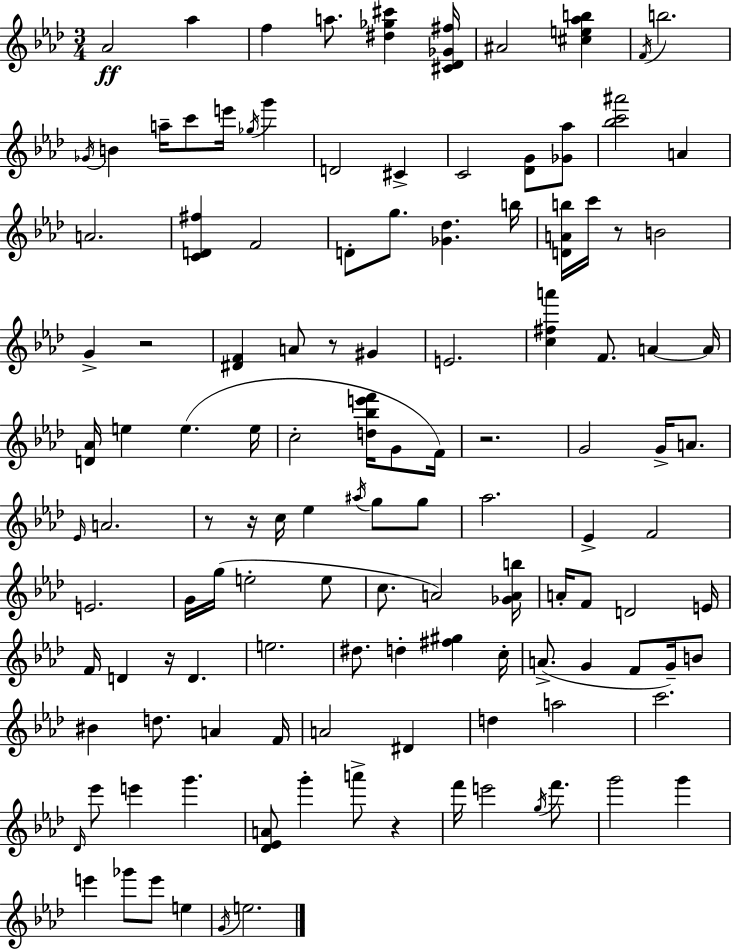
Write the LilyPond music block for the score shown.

{
  \clef treble
  \numericTimeSignature
  \time 3/4
  \key f \minor
  aes'2\ff aes''4 | f''4 a''8. <dis'' ges'' cis'''>4 <cis' des' ges' fis''>16 | ais'2 <cis'' e'' aes'' b''>4 | \acciaccatura { f'16 } b''2. | \break \acciaccatura { ges'16 } b'4 a''16-- c'''8 e'''16 \acciaccatura { ges''16 } g'''4 | d'2 cis'4-> | c'2 <des' g'>8 <ges' aes''>8 | <bes'' c''' ais'''>2 a'4 | \break a'2. | <c' d' fis''>4 f'2 | d'8-. g''8. <ges' des''>4. b''16 | <d' a' b''>16 c'''16 r8 b'2 | \break g'4-> r2 | <dis' f'>4 a'8 r8 gis'4 | e'2. | <c'' fis'' a'''>4 f'8. a'4~ a'16 | \break <d' aes'>16 e''4 e''4.( e''16 | c''2-. <d'' bes'' e''' f'''>16 g'8 f'16) | r2. | g'2 g'16-> a'8. | \break \grace { ees'16 } a'2. | r8 r16 c''16 ees''4 \acciaccatura { ais''16 } g''8 g''8 | aes''2. | ees'4-> f'2 | \break e'2. | g'16 g''16( e''2-. e''8 | c''8. a'2) <ges' a' b''>16 | a'16-. f'8 d'2 e'16 | \break f'16 d'4 r16 d'4. | e''2. | dis''8. d''4-. <fis'' gis''>4 c''16-. | a'8.->( g'4 f'8 g'16--) b'8 | \break bis'4 d''8. a'4 f'16 | a'2 dis'4 | d''4 a''2 | c'''2. | \break \grace { des'16 } ees'''8 e'''4 g'''4. | <des' ees' a'>8 g'''4-. a'''8-> r4 | f'''16 e'''2 \acciaccatura { g''16 } f'''8. | g'''2 g'''4 | \break e'''4 ges'''8 e'''8 e''4 | \acciaccatura { g'16 } e''2. | \bar "|."
}